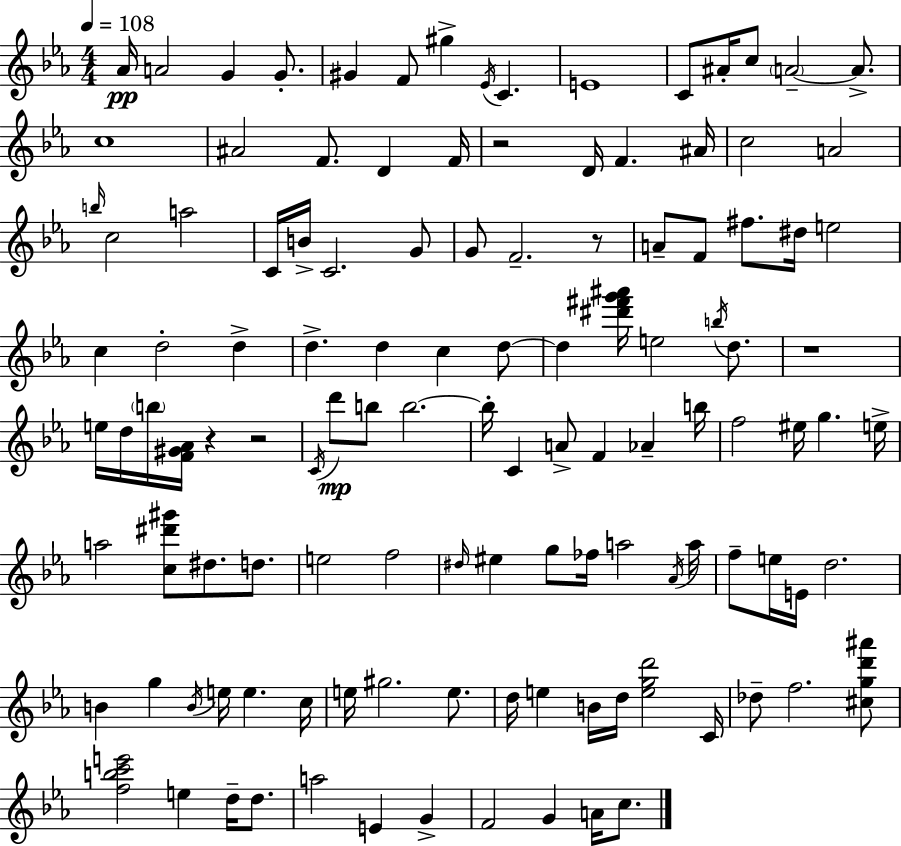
X:1
T:
M:4/4
L:1/8
Q:1/4=108
K:Eb
!pp!A/2 =A4 G2 .G3/2 | ^G2 F !accent!^g2 {/E/2} C3 | =E8 | C .^A/2 c !tenuto!=A4- !accent!=A3/2 |
c8 | ^A4 F3/2 D2 F/2 | z4 D/2 F3 ^A/2 | c4 =A4 |
{=b/2} c4 =a4 | C/2 !accent!=B/2 C6 G | G !tenuto!F6 z | !tenuto!=A F ^f3/2 ^d/2 =e4 |
c2 .d4 !accent!d2 | !accent!d3 d2 c2 d- | d2 [^d'^f'g'^a']/2 =e4 {/=b/2} =d3/2 | z8 |
=e/2 d/2 =b/2 [F^GA]/2 z2 z4 | {/C/2} !mp!d' =b =b6- | .=b/2 C2 !accent!=A F2 !tenuto!_A2 =b/2 | f4 ^e/2 g3 !accent!=e/2 |
=a4 [c^d'^g'] ^d3/2 =d3/2 | =e4 f4 | {^d/2} ^e2 g _f/2 =a4 {/_A/2} =a/2 | !tenuto!f =e/2 =E/2 d6 |
=B2 g2 {/=B/2} =e/2 =e3 c/2 | =e/2 ^g6 =e3/2 | d/2 =e2 =B/2 d/2 [=egd']4 C/2 | !tenuto!_d f6 [^cg=d'^a'] |
[f=bc'=e']4 =e2 !tenuto!d/2 d3/2 | =a4 =E2 !accent!G2 | F4 G2 =A/2 c3/2 |]